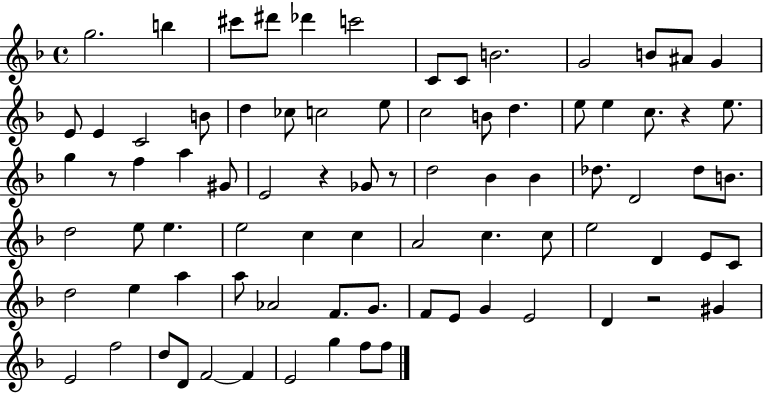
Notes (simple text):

G5/h. B5/q C#6/e D#6/e Db6/q C6/h C4/e C4/e B4/h. G4/h B4/e A#4/e G4/q E4/e E4/q C4/h B4/e D5/q Cb5/e C5/h E5/e C5/h B4/e D5/q. E5/e E5/q C5/e. R/q E5/e. G5/q R/e F5/q A5/q G#4/e E4/h R/q Gb4/e R/e D5/h Bb4/q Bb4/q Db5/e. D4/h Db5/e B4/e. D5/h E5/e E5/q. E5/h C5/q C5/q A4/h C5/q. C5/e E5/h D4/q E4/e C4/e D5/h E5/q A5/q A5/e Ab4/h F4/e. G4/e. F4/e E4/e G4/q E4/h D4/q R/h G#4/q E4/h F5/h D5/e D4/e F4/h F4/q E4/h G5/q F5/e F5/e